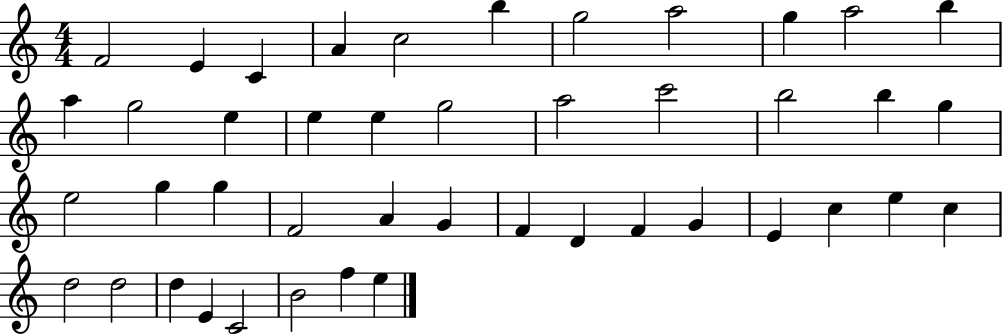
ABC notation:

X:1
T:
M:4/4
L:1/8
K:C
F4 E2 C2 | A2 c4 b2 | g4 a4 | g2 a4 b2 |
a2 g4 e2 | e2 e2 g4 | a4 c'4 | b4 b2 g2 |
e4 g2 g2 | F4 A2 G2 | F2 D2 F2 G2 | E2 c2 e2 c2 |
d4 d4 | d2 E2 C4 | B4 f2 e2 |]